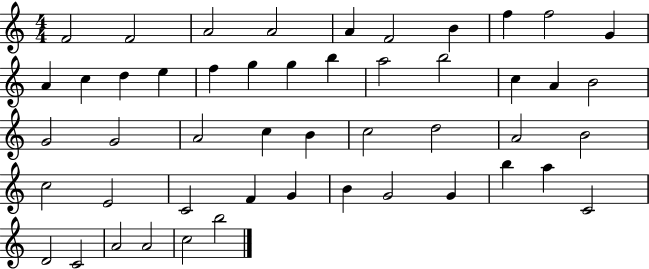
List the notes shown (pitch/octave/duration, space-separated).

F4/h F4/h A4/h A4/h A4/q F4/h B4/q F5/q F5/h G4/q A4/q C5/q D5/q E5/q F5/q G5/q G5/q B5/q A5/h B5/h C5/q A4/q B4/h G4/h G4/h A4/h C5/q B4/q C5/h D5/h A4/h B4/h C5/h E4/h C4/h F4/q G4/q B4/q G4/h G4/q B5/q A5/q C4/h D4/h C4/h A4/h A4/h C5/h B5/h